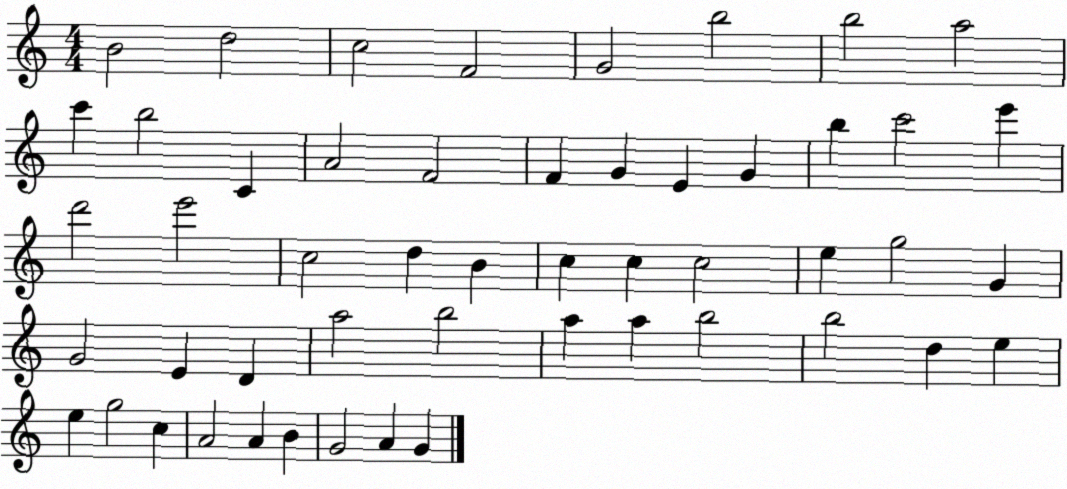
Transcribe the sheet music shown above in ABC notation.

X:1
T:
M:4/4
L:1/8
K:C
B4 d4 | c4 F4 | G4 b4 | b4 a4 |
c'2 b4 C2 | A4 F4 | F2 G2 E2 G2 | b2 c'4 e'2 |
d'4 e'4 | c4 d2 B2 | c2 c2 c4 | e2 g4 G2 |
G4 E2 D2 | a4 b4 | a2 a2 b4 | b4 d2 e2 |
e2 g4 c2 | A4 A2 B2 | G4 A2 G2 |]